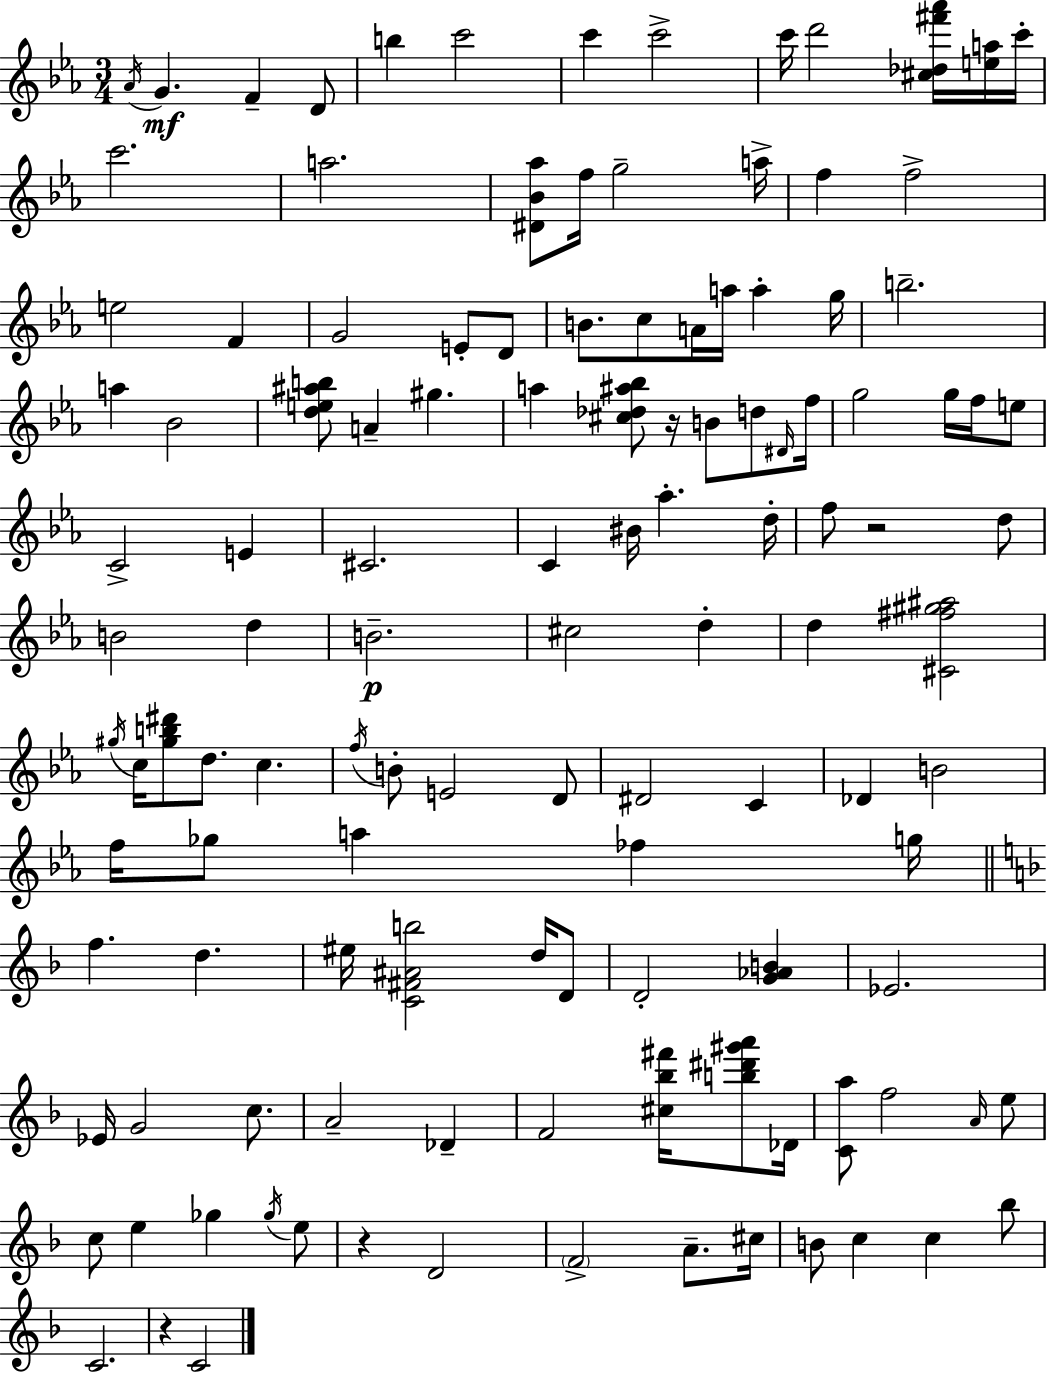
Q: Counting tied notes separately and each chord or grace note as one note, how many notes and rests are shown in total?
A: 123